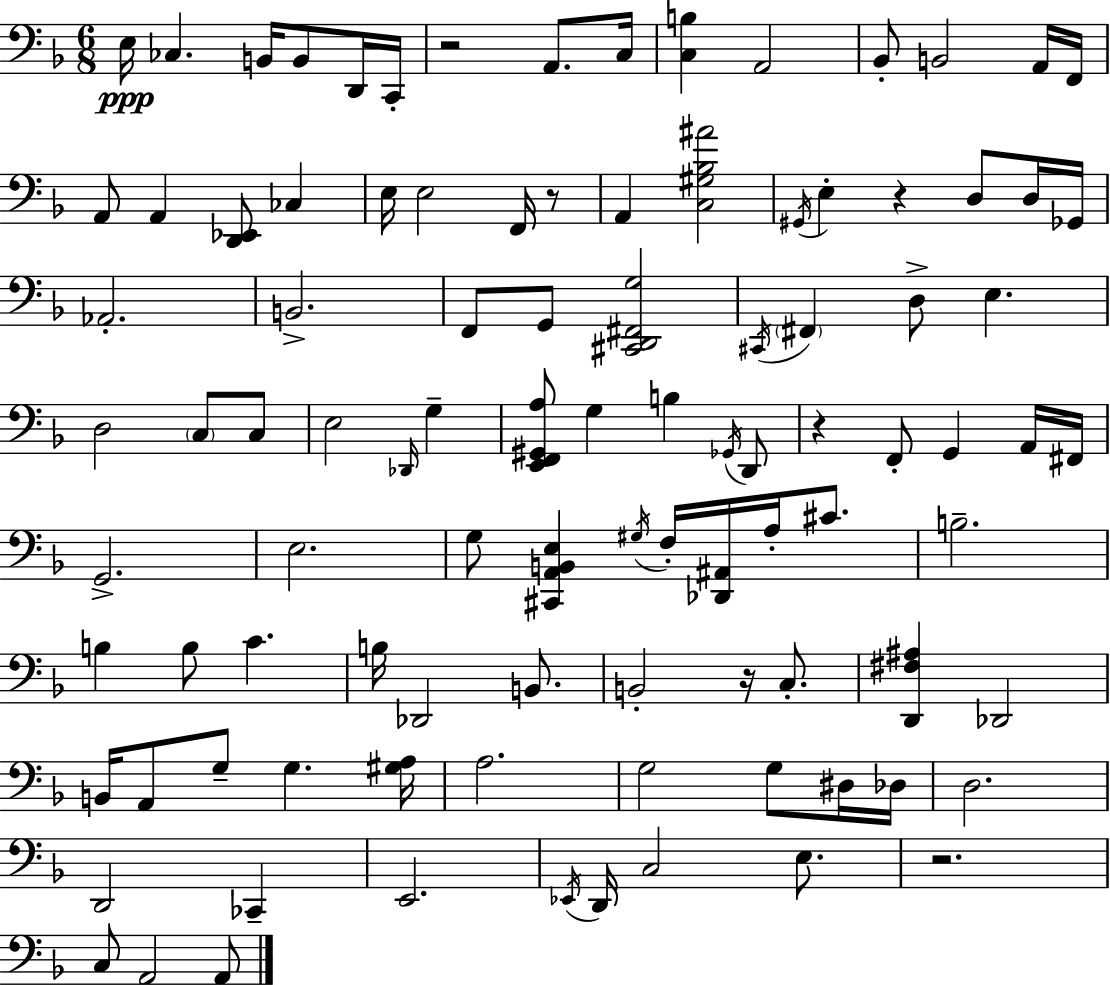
X:1
T:
M:6/8
L:1/8
K:F clef=bass
!ppp!E,/2 _C,3 =B,,/2 =B,, D,,/2 .=C,,/2 | z4 A,,3/2 C,/2 | [C,=B,]2 A,,4 | .B,, =B,,4 A,,/2 F,,/2 |
A,, A,,2 [D,,_E,,] _C,2 | E,/2 E,4 F,,/2 z | A,,2 [C,^G,B,^A]4 | {/^G,,/2} .E,2 z2 D, D,/2 _G,,/2 |
._A,,6 | !accent!=B,,6 | F,, G,, [^C,,D,,^F,,G,]4 | {/^C,,/2} ^F,,2 !accent!D, E,3 |
D,4 C, C, | E,4 {_D,,/2} !tenuto!G,2 | [E,,F,,^G,,A,] =G,2 =B,2 {/_G,,/2} D,, | z2 .F,, G,,2 A,,/2 ^F,,/2 |
!accent!G,,6 | E,6 | G, [^C,,A,,=B,,E,]2 {/^G,/2} .F,/2 [_D,,^A,,]/2 .=A,/2 ^C3/2 | !tenuto!=B,6 |
=B,2 =B, C3 | =B,/2 _D,,4 =B,,3/2 | .=B,,4 z/2 .C,3/2 | [D,,^F,^A,]2 _D,,4 |
=B,,/2 A,, !tenuto!G, G,3 [^G,A,]/2 | A,6 | G,4 G, ^D,/2 _D,/2 | D,6 |
D,,4 !tenuto!_C,,2 | E,,6 | {/_E,,/2} D,,/2 C,4 =E,3/2 | z6 |
C, A,,4 A,, |]